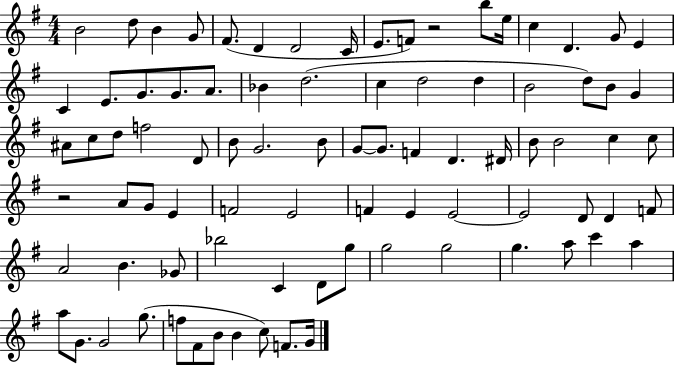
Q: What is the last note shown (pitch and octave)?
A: G4